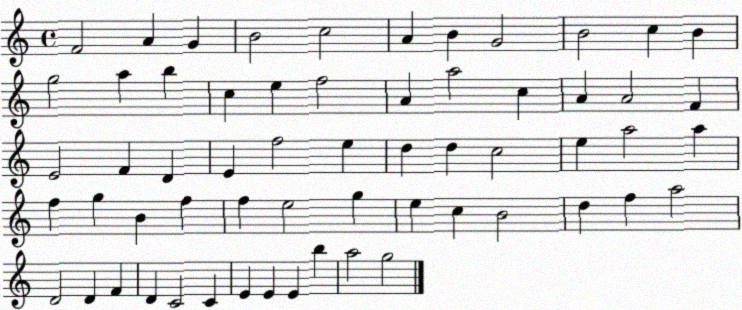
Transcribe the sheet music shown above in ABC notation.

X:1
T:
M:C
L:1/8
K:C
F4 A2 G2 | B4 c4 | A2 B2 G4 | B4 c2 B2 |
g4 a2 b2 | c2 e2 f4 | A2 a4 c2 | A2 A4 F2 |
E4 F2 D2 | E2 f4 e2 | d2 d2 c4 | e2 a4 a2 |
f2 g2 B2 f2 | f2 e4 g2 | e2 c2 B4 | d2 f2 a4 |
D4 D2 F2 | D2 C4 C2 | E2 E2 E2 b2 | a4 g4 |]